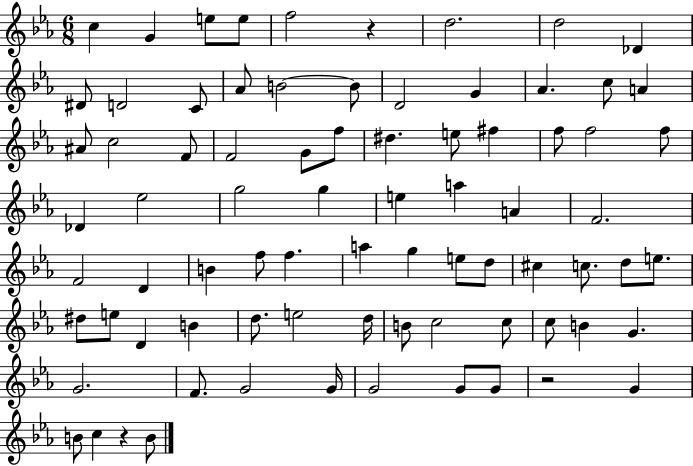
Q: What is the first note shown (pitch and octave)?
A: C5